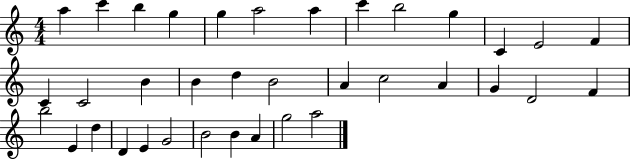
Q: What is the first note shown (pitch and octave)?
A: A5